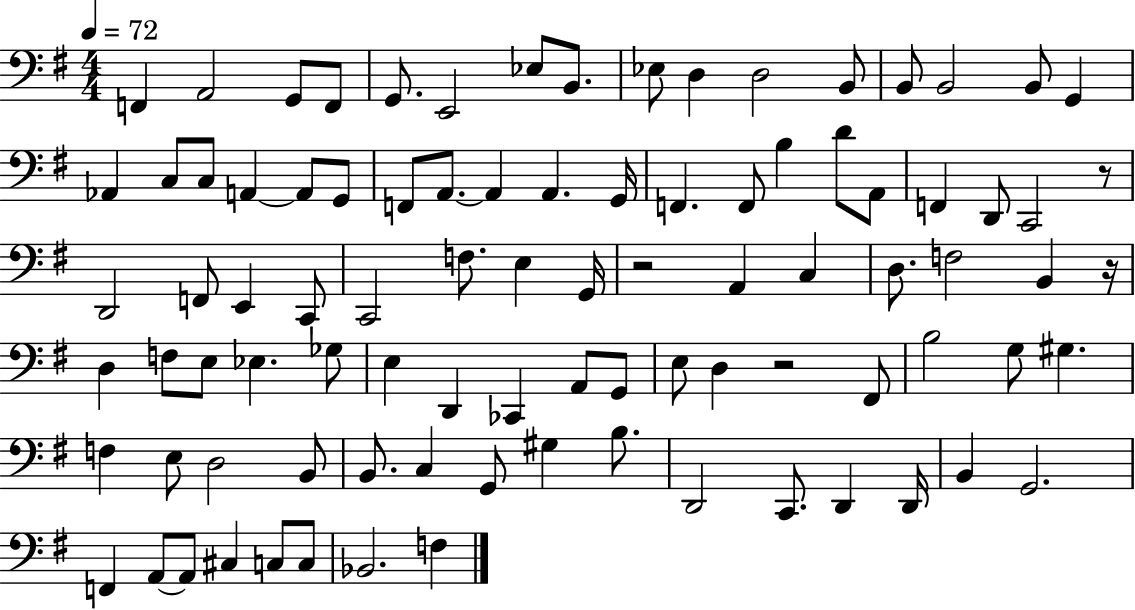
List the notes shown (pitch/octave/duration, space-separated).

F2/q A2/h G2/e F2/e G2/e. E2/h Eb3/e B2/e. Eb3/e D3/q D3/h B2/e B2/e B2/h B2/e G2/q Ab2/q C3/e C3/e A2/q A2/e G2/e F2/e A2/e. A2/q A2/q. G2/s F2/q. F2/e B3/q D4/e A2/e F2/q D2/e C2/h R/e D2/h F2/e E2/q C2/e C2/h F3/e. E3/q G2/s R/h A2/q C3/q D3/e. F3/h B2/q R/s D3/q F3/e E3/e Eb3/q. Gb3/e E3/q D2/q Cb2/q A2/e G2/e E3/e D3/q R/h F#2/e B3/h G3/e G#3/q. F3/q E3/e D3/h B2/e B2/e. C3/q G2/e G#3/q B3/e. D2/h C2/e. D2/q D2/s B2/q G2/h. F2/q A2/e A2/e C#3/q C3/e C3/e Bb2/h. F3/q